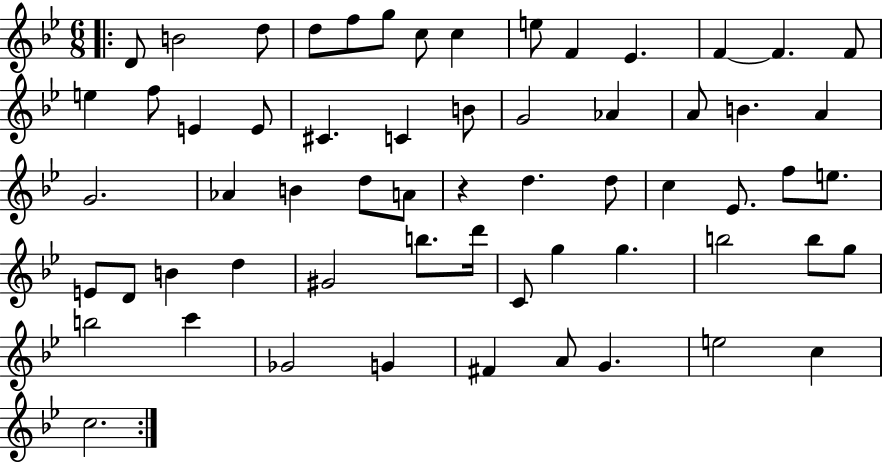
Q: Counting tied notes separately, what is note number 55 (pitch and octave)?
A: F#4